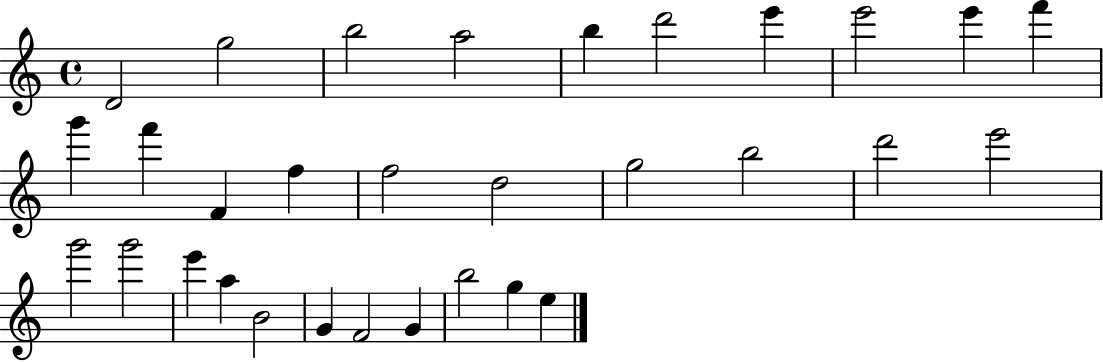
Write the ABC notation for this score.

X:1
T:
M:C
L:1/8
K:C
D4 g4 | b4 a4 | b2 d'4 e'2 | e'4 e'2 f'2 |
g'2 f'2 F2 f2 | f4 d4 | g4 b4 | d'4 e'4 |
g'4 g'4 | e'2 a2 B4 | G2 F4 G2 | b4 g2 e2 |]